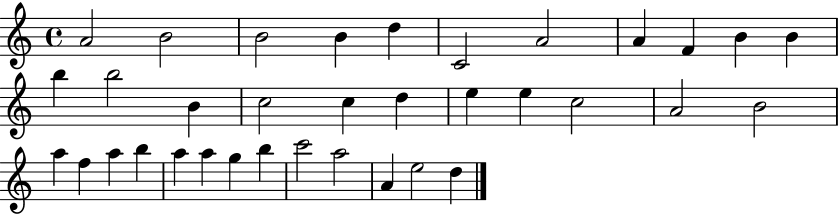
{
  \clef treble
  \time 4/4
  \defaultTimeSignature
  \key c \major
  a'2 b'2 | b'2 b'4 d''4 | c'2 a'2 | a'4 f'4 b'4 b'4 | \break b''4 b''2 b'4 | c''2 c''4 d''4 | e''4 e''4 c''2 | a'2 b'2 | \break a''4 f''4 a''4 b''4 | a''4 a''4 g''4 b''4 | c'''2 a''2 | a'4 e''2 d''4 | \break \bar "|."
}